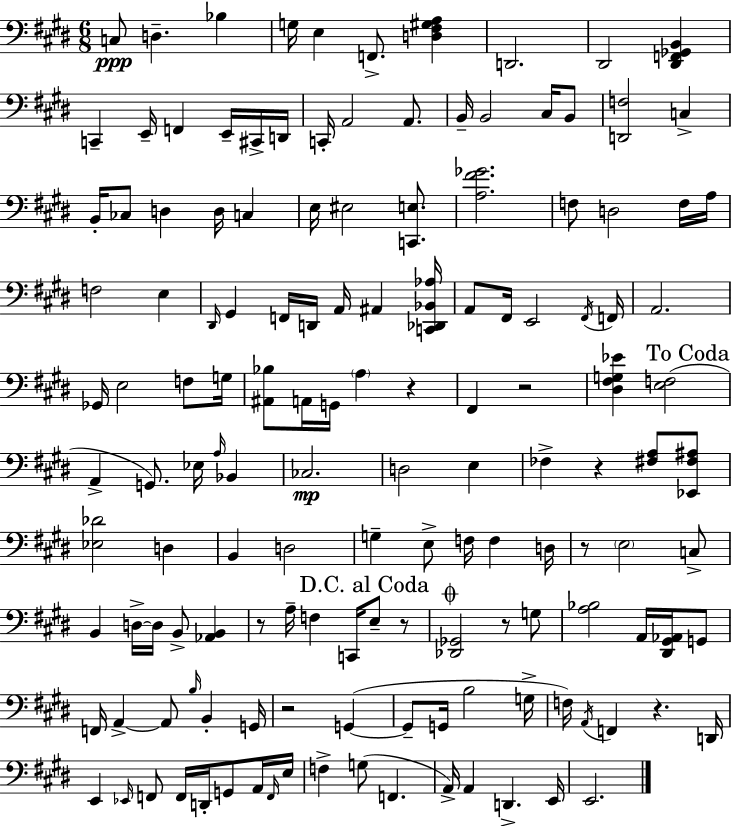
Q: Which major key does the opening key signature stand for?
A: E major